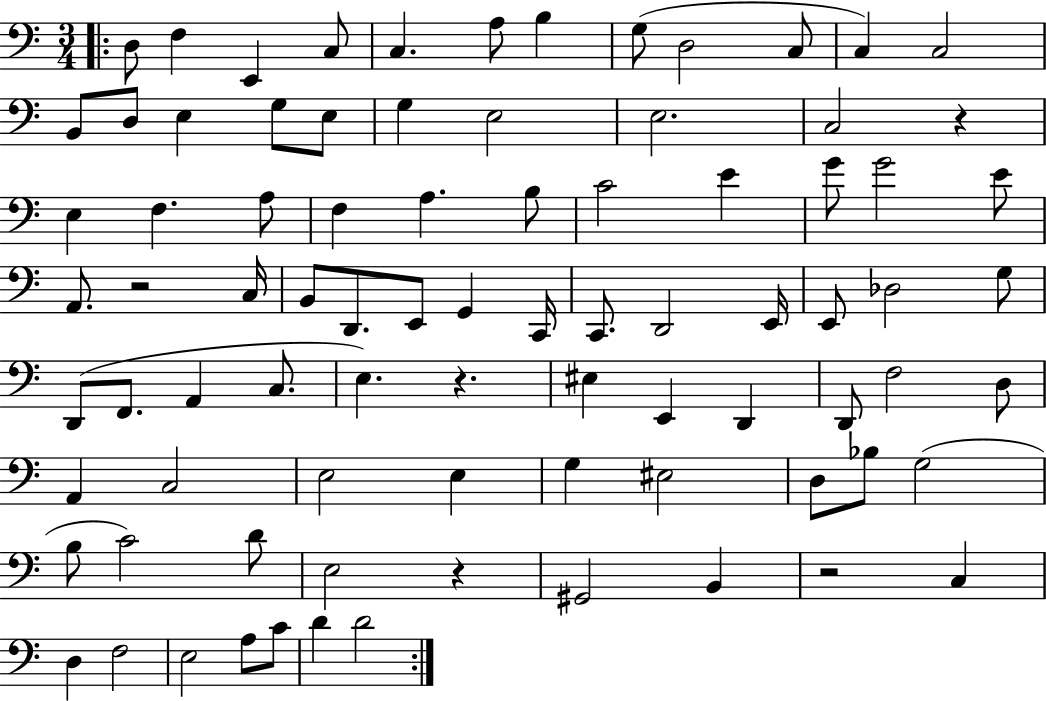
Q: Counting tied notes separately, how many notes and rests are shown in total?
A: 84